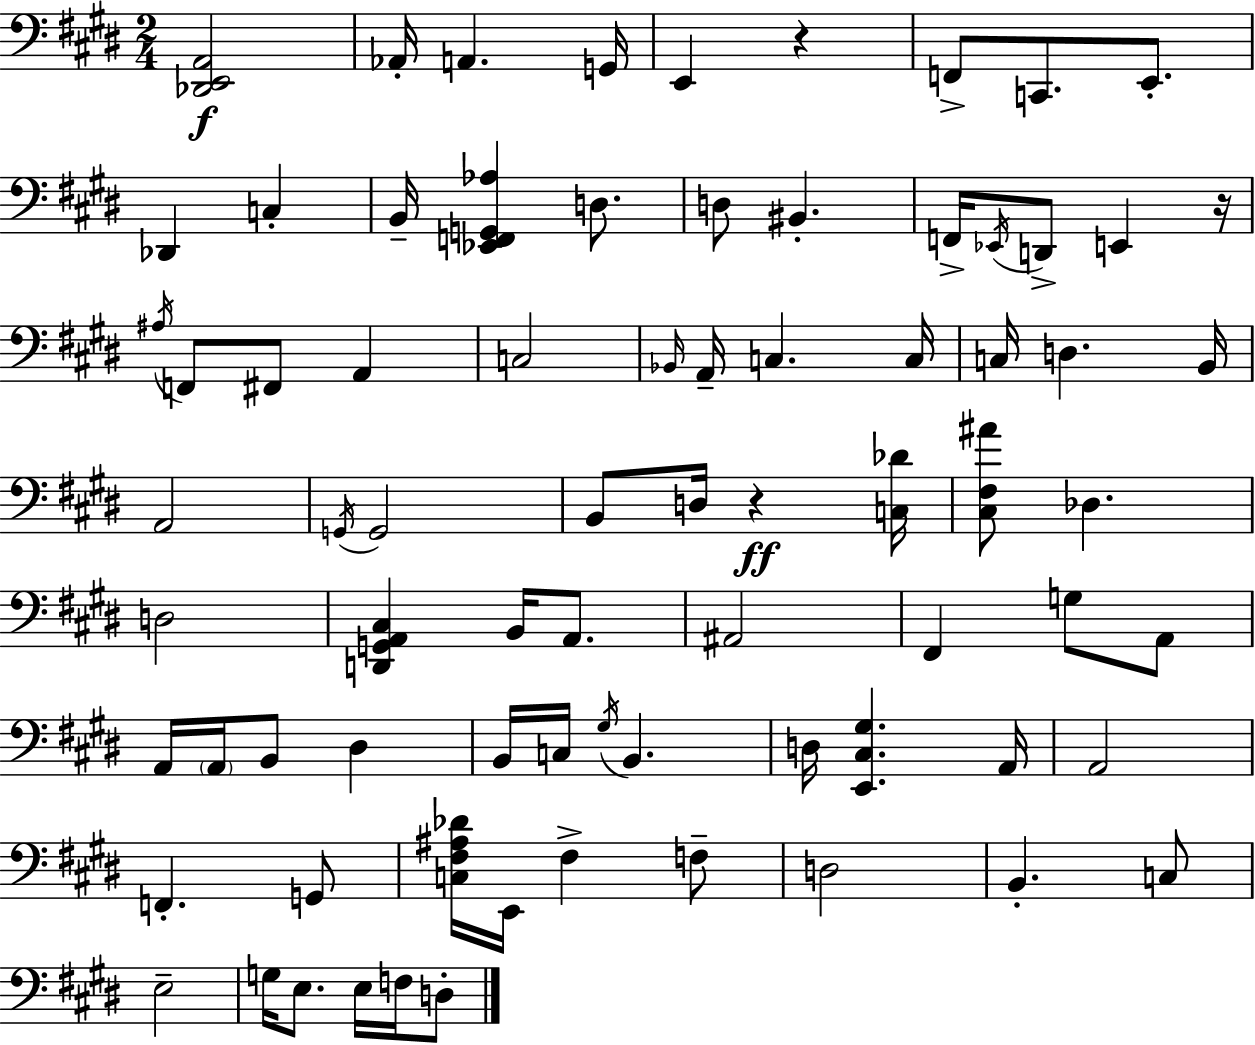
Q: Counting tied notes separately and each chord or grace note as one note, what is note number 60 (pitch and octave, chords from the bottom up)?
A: F2